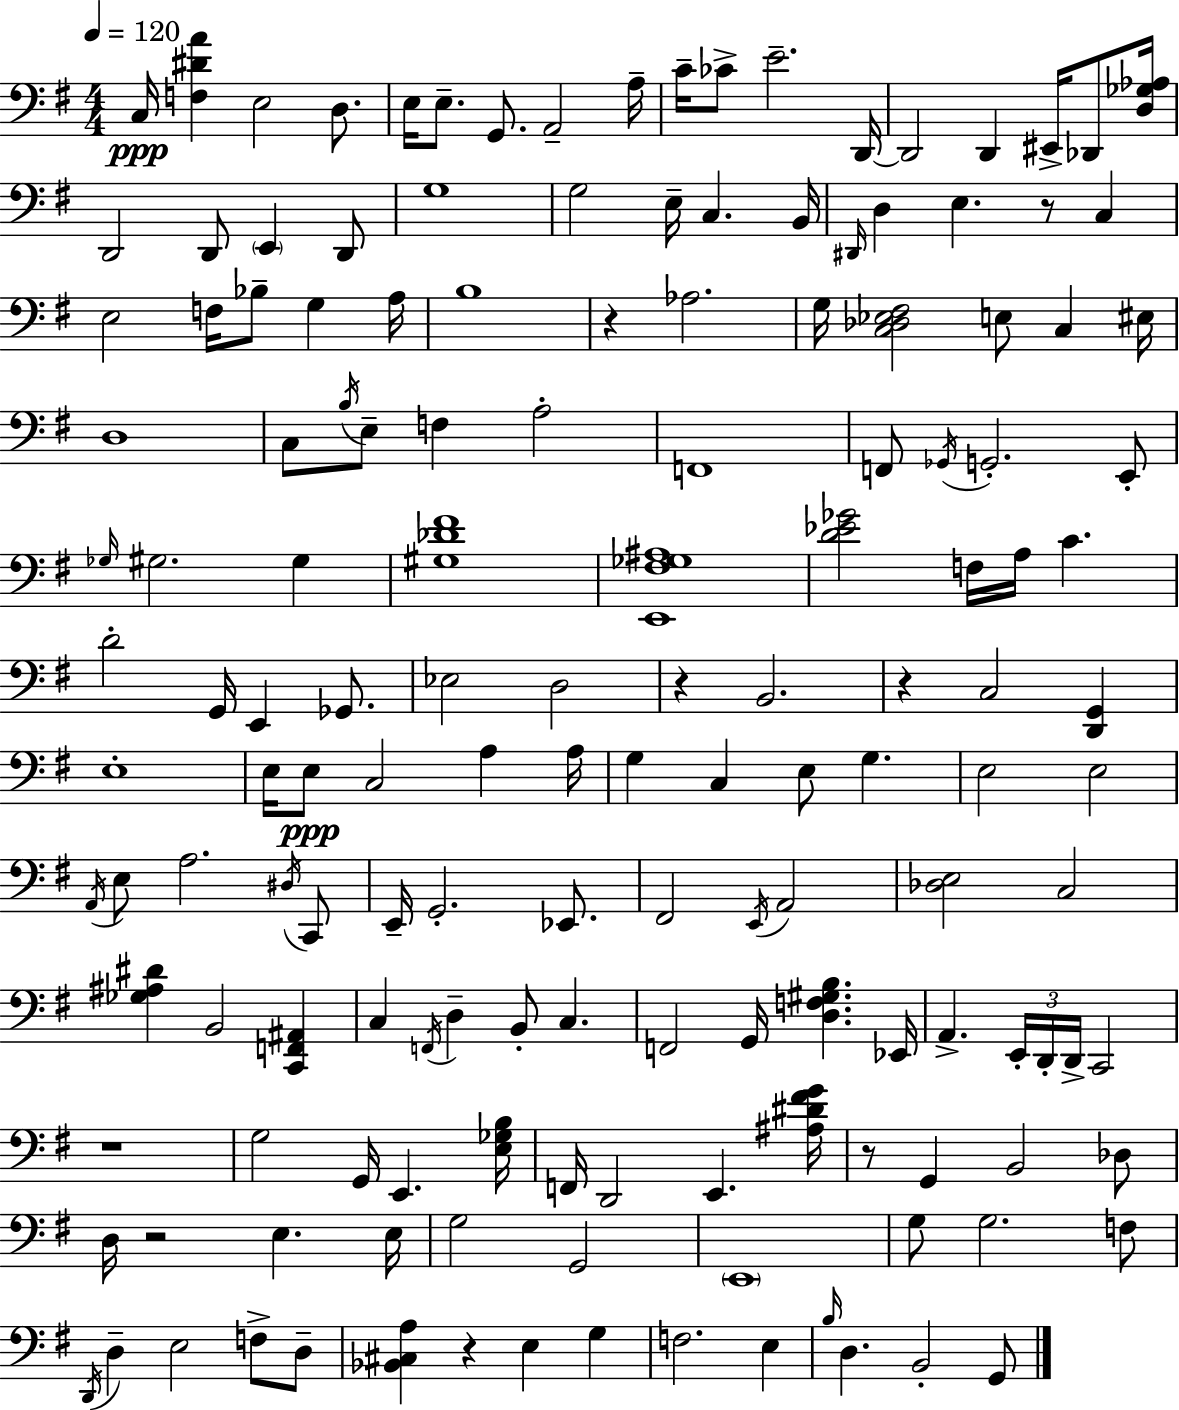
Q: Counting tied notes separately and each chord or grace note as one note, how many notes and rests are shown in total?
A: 156